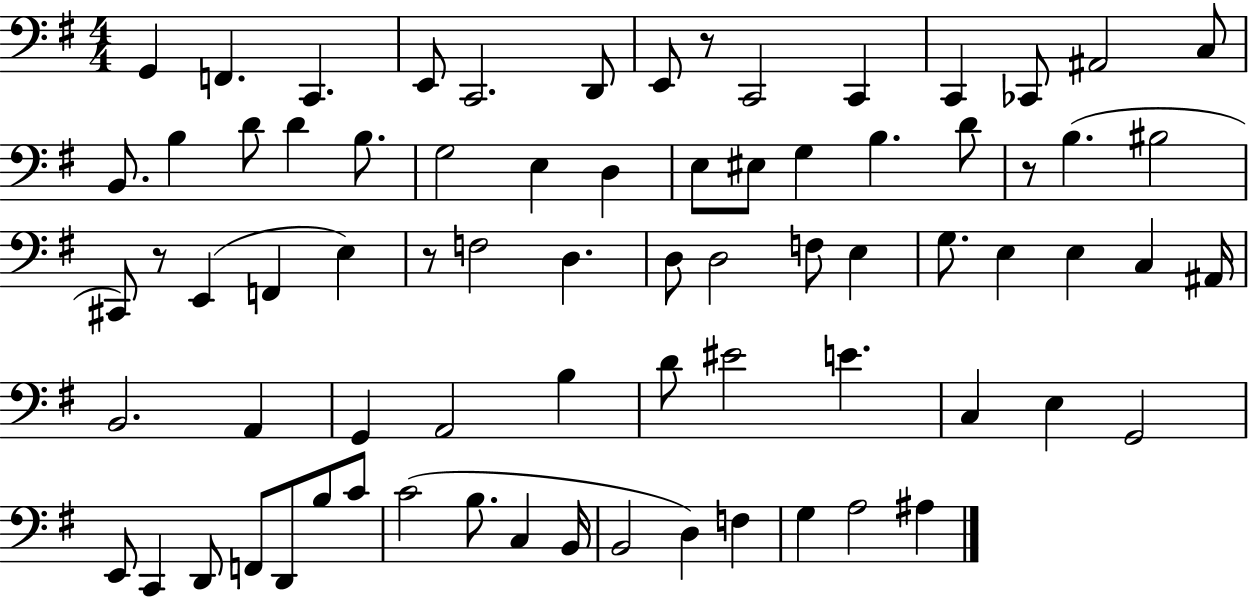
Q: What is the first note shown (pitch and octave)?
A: G2